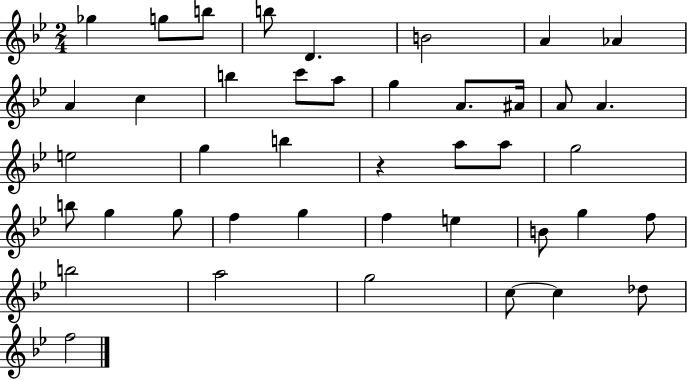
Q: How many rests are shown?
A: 1